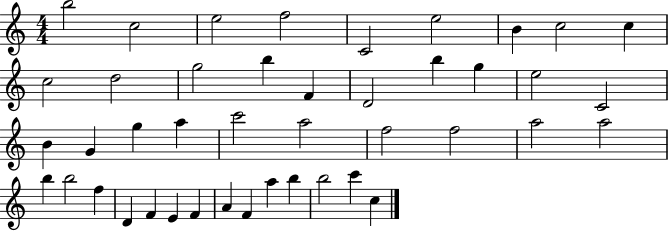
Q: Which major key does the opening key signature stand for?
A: C major